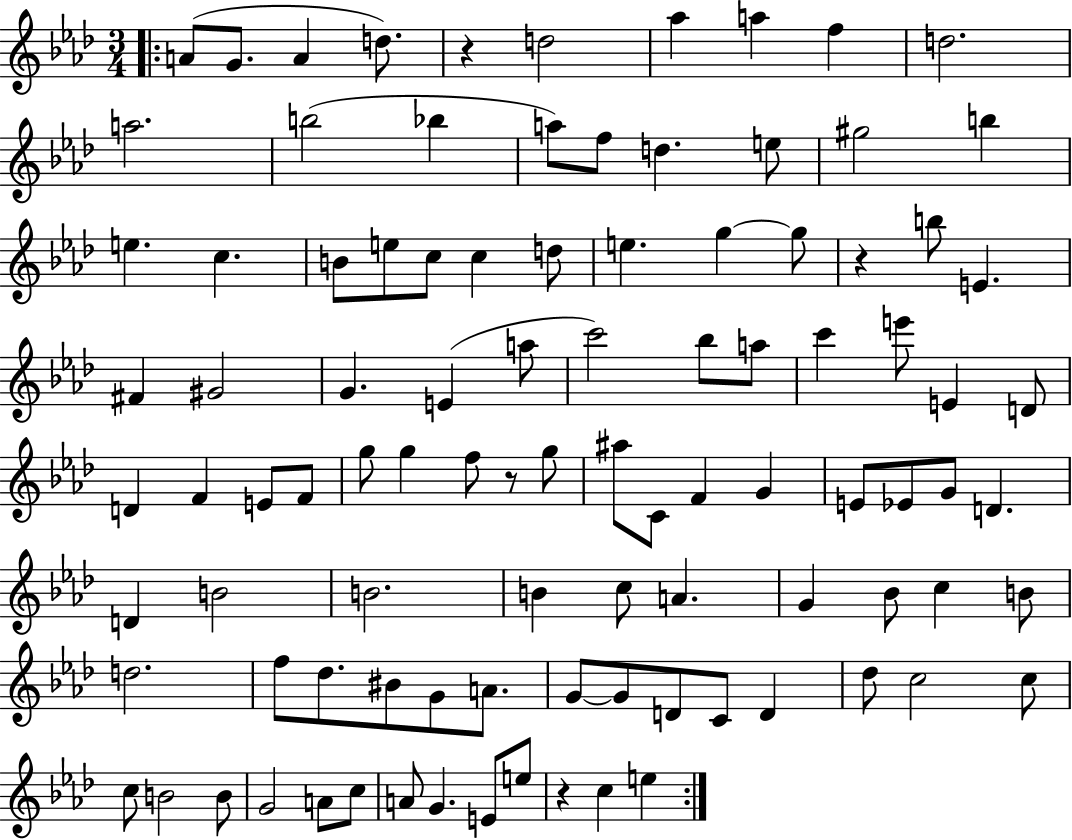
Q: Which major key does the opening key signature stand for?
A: Ab major